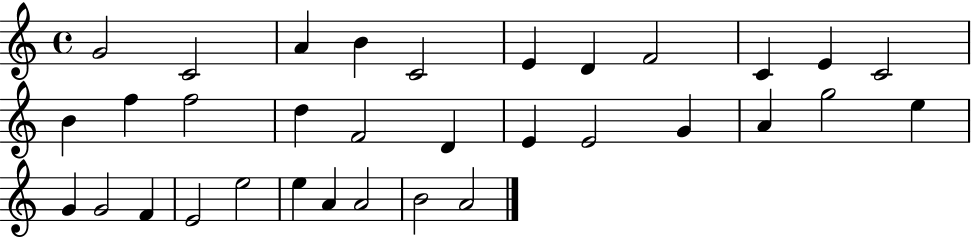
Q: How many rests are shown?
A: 0